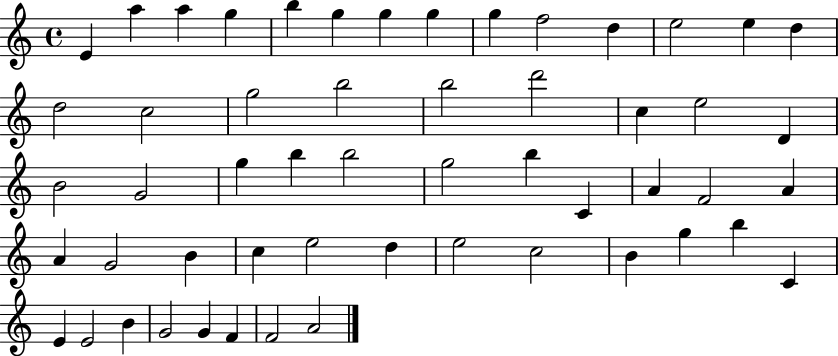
{
  \clef treble
  \time 4/4
  \defaultTimeSignature
  \key c \major
  e'4 a''4 a''4 g''4 | b''4 g''4 g''4 g''4 | g''4 f''2 d''4 | e''2 e''4 d''4 | \break d''2 c''2 | g''2 b''2 | b''2 d'''2 | c''4 e''2 d'4 | \break b'2 g'2 | g''4 b''4 b''2 | g''2 b''4 c'4 | a'4 f'2 a'4 | \break a'4 g'2 b'4 | c''4 e''2 d''4 | e''2 c''2 | b'4 g''4 b''4 c'4 | \break e'4 e'2 b'4 | g'2 g'4 f'4 | f'2 a'2 | \bar "|."
}